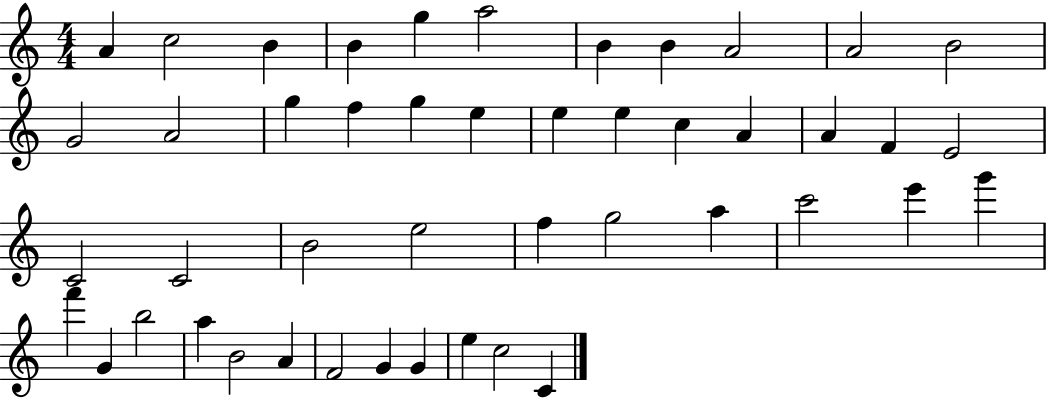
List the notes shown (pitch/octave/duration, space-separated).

A4/q C5/h B4/q B4/q G5/q A5/h B4/q B4/q A4/h A4/h B4/h G4/h A4/h G5/q F5/q G5/q E5/q E5/q E5/q C5/q A4/q A4/q F4/q E4/h C4/h C4/h B4/h E5/h F5/q G5/h A5/q C6/h E6/q G6/q F6/q G4/q B5/h A5/q B4/h A4/q F4/h G4/q G4/q E5/q C5/h C4/q